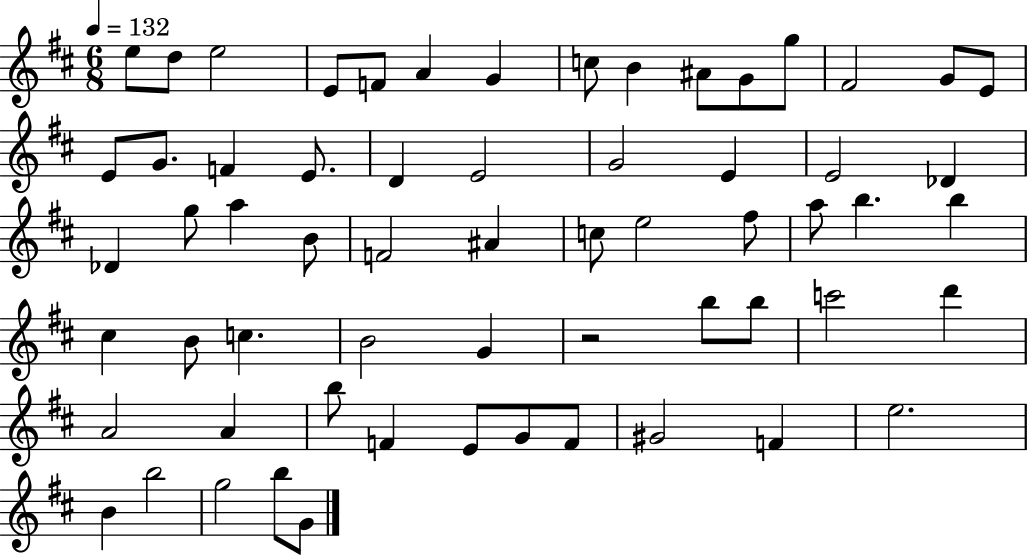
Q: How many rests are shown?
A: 1